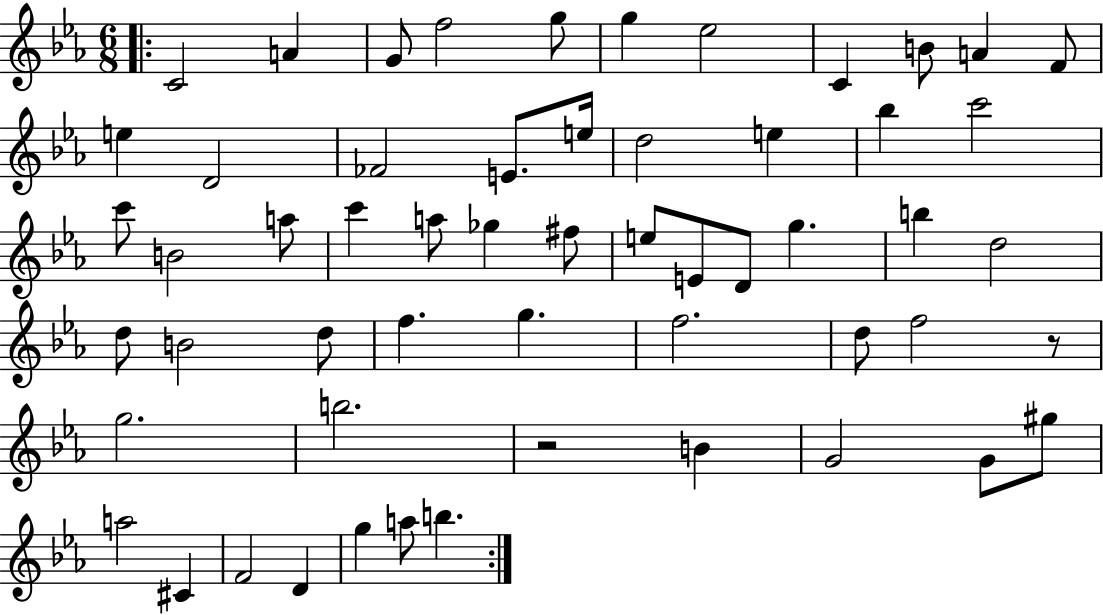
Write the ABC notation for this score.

X:1
T:
M:6/8
L:1/8
K:Eb
|: C4 =A2 | G f4 g | g2 e4 | C2 =B =A2 F |
=e2 D4 | _F4 =E3/2 =e/2 | d4 =e2 | b2 c'4 |
c' =B4 =a | c'2 =a _g2 ^f | =e =E D g3 | =b2 d4 |
d =B4 d | f3 g3 | f6 | d f4 z |
g6 | =b6 | z4 =B2 | G4 G ^g |
=a4 ^C2 | F4 D2 | g2 =a =b3 :|